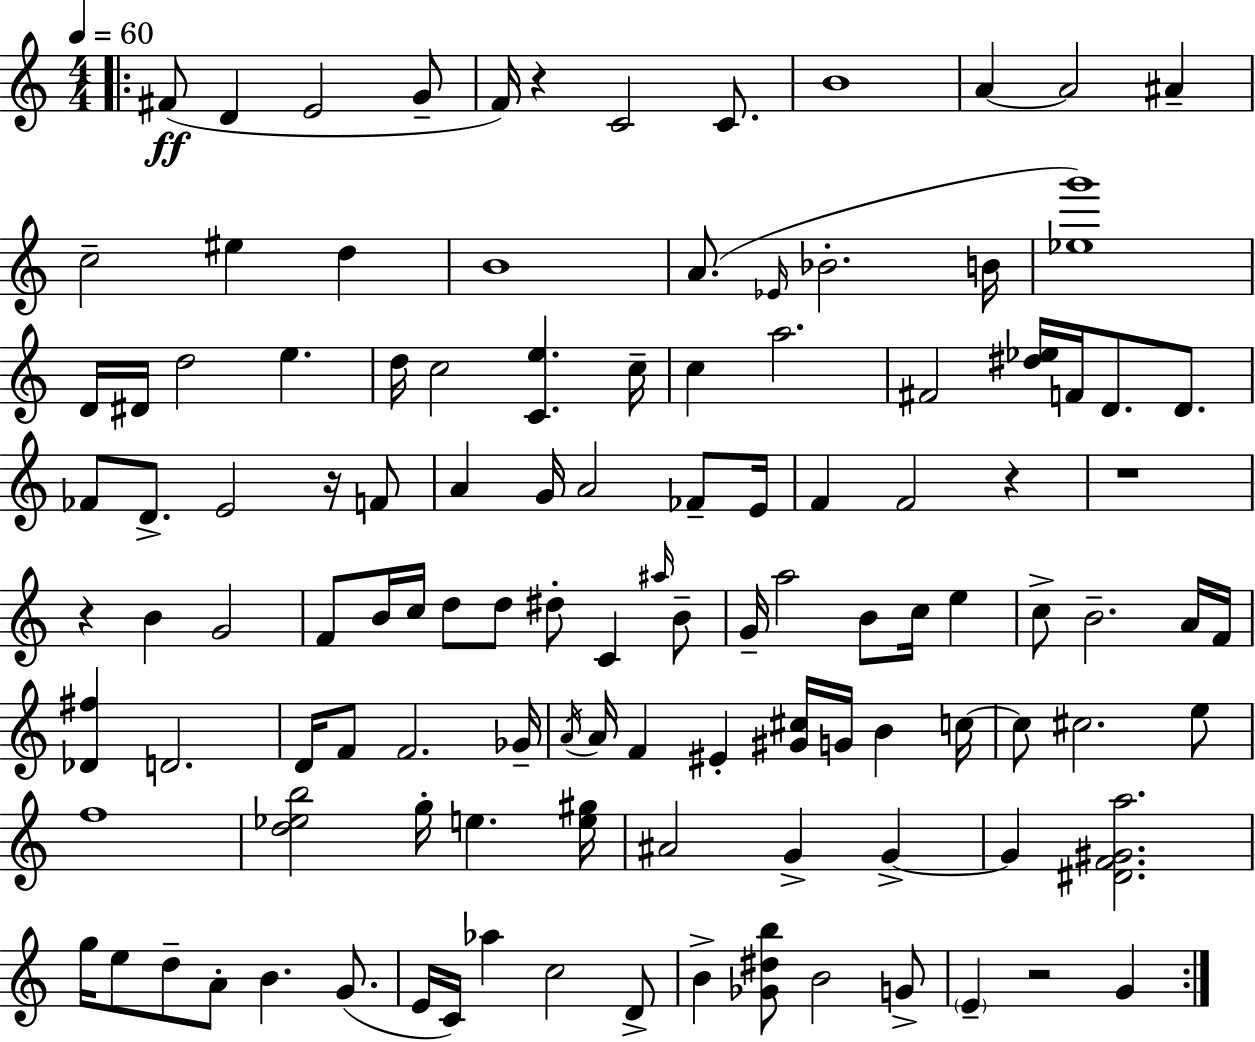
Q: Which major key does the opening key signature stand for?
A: C major